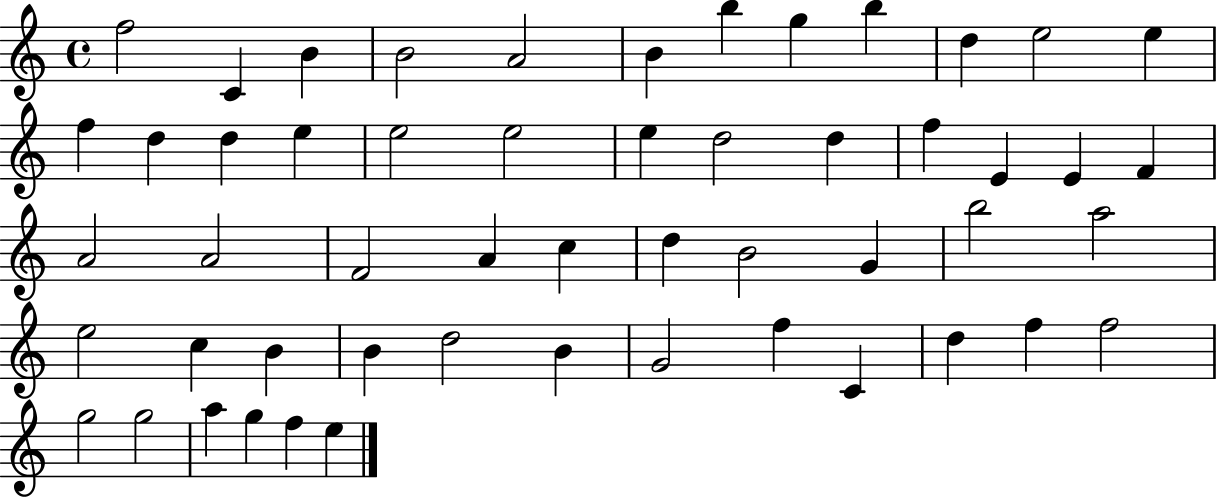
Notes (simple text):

F5/h C4/q B4/q B4/h A4/h B4/q B5/q G5/q B5/q D5/q E5/h E5/q F5/q D5/q D5/q E5/q E5/h E5/h E5/q D5/h D5/q F5/q E4/q E4/q F4/q A4/h A4/h F4/h A4/q C5/q D5/q B4/h G4/q B5/h A5/h E5/h C5/q B4/q B4/q D5/h B4/q G4/h F5/q C4/q D5/q F5/q F5/h G5/h G5/h A5/q G5/q F5/q E5/q